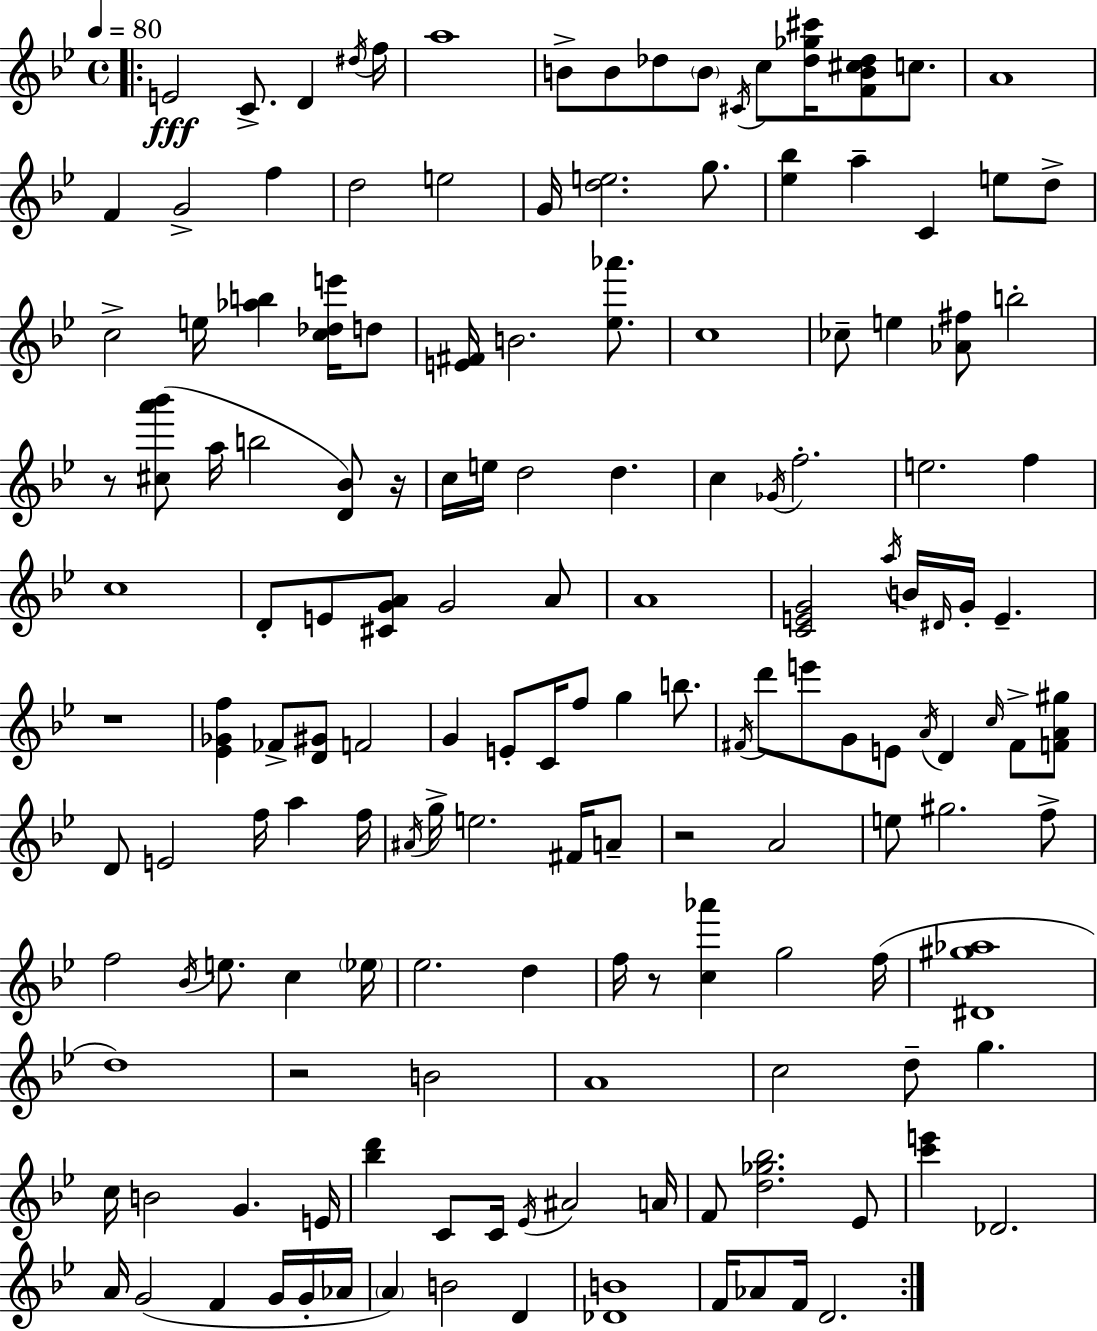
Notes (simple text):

E4/h C4/e. D4/q {D#5/s} F5/s A5/w B4/e B4/e Db5/e B4/e {C#4/s} C5/e [Db5,Gb5,C#6]/s [F4,B4,C#5,Db5]/e C5/e. A4/w F4/q G4/h F5/q D5/h E5/h G4/s [D5,E5]/h. G5/e. [Eb5,Bb5]/q A5/q C4/q E5/e D5/e C5/h E5/s [Ab5,B5]/q [C5,Db5,E6]/s D5/e [E4,F#4]/s B4/h. [Eb5,Ab6]/e. C5/w Cb5/e E5/q [Ab4,F#5]/e B5/h R/e [C#5,A6,Bb6]/e A5/s B5/h [D4,Bb4]/e R/s C5/s E5/s D5/h D5/q. C5/q {Gb4/s} F5/h. E5/h. F5/q C5/w D4/e E4/e [C#4,G4,A4]/e G4/h A4/e A4/w [C4,E4,G4]/h {A5/s} B4/s {D#4/s} G4/s E4/q. R/w [Eb4,Gb4,F5]/q Fb4/e [D4,G#4]/e F4/h G4/q E4/e C4/s F5/e G5/q B5/e. {F#4/s} D6/e E6/e G4/e E4/e {A4/s} D4/q {C5/s} F#4/e [F4,A4,G#5]/e D4/e E4/h F5/s A5/q F5/s {A#4/s} G5/s E5/h. F#4/s A4/e R/h A4/h E5/e G#5/h. F5/e F5/h {Bb4/s} E5/e. C5/q Eb5/s Eb5/h. D5/q F5/s R/e [C5,Ab6]/q G5/h F5/s [D#4,G#5,Ab5]/w D5/w R/h B4/h A4/w C5/h D5/e G5/q. C5/s B4/h G4/q. E4/s [Bb5,D6]/q C4/e C4/s {Eb4/s} A#4/h A4/s F4/e [D5,Gb5,Bb5]/h. Eb4/e [C6,E6]/q Db4/h. A4/s G4/h F4/q G4/s G4/s Ab4/s A4/q B4/h D4/q [Db4,B4]/w F4/s Ab4/e F4/s D4/h.